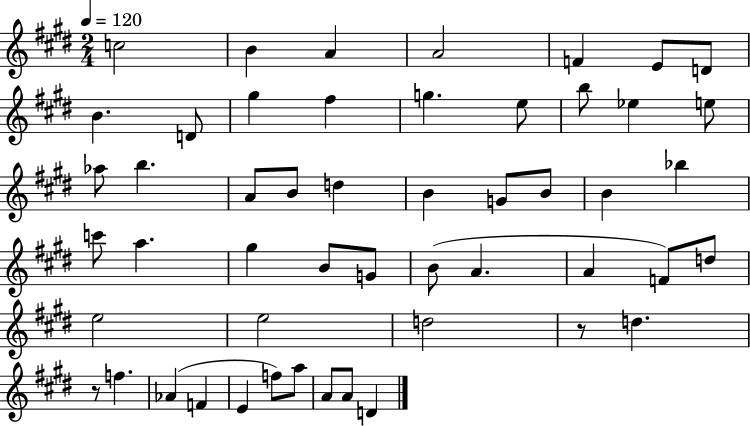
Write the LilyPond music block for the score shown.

{
  \clef treble
  \numericTimeSignature
  \time 2/4
  \key e \major
  \tempo 4 = 120
  c''2 | b'4 a'4 | a'2 | f'4 e'8 d'8 | \break b'4. d'8 | gis''4 fis''4 | g''4. e''8 | b''8 ees''4 e''8 | \break aes''8 b''4. | a'8 b'8 d''4 | b'4 g'8 b'8 | b'4 bes''4 | \break c'''8 a''4. | gis''4 b'8 g'8 | b'8( a'4. | a'4 f'8) d''8 | \break e''2 | e''2 | d''2 | r8 d''4. | \break r8 f''4. | aes'4( f'4 | e'4 f''8) a''8 | a'8 a'8 d'4 | \break \bar "|."
}